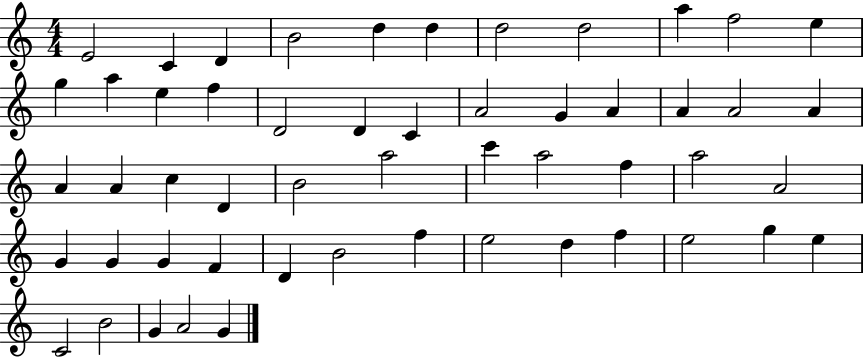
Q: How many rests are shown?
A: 0